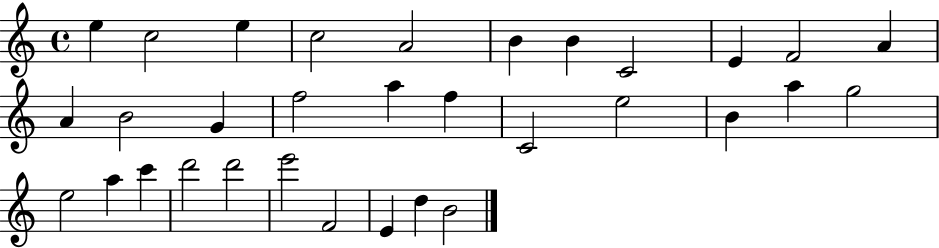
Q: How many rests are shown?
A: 0